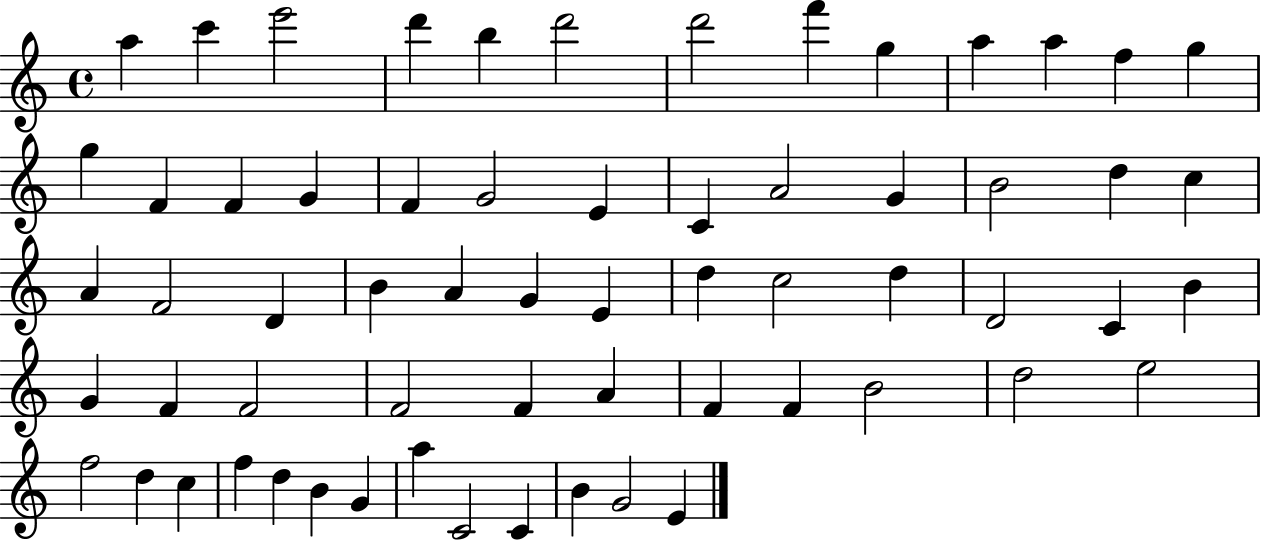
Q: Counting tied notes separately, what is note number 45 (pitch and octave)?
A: A4